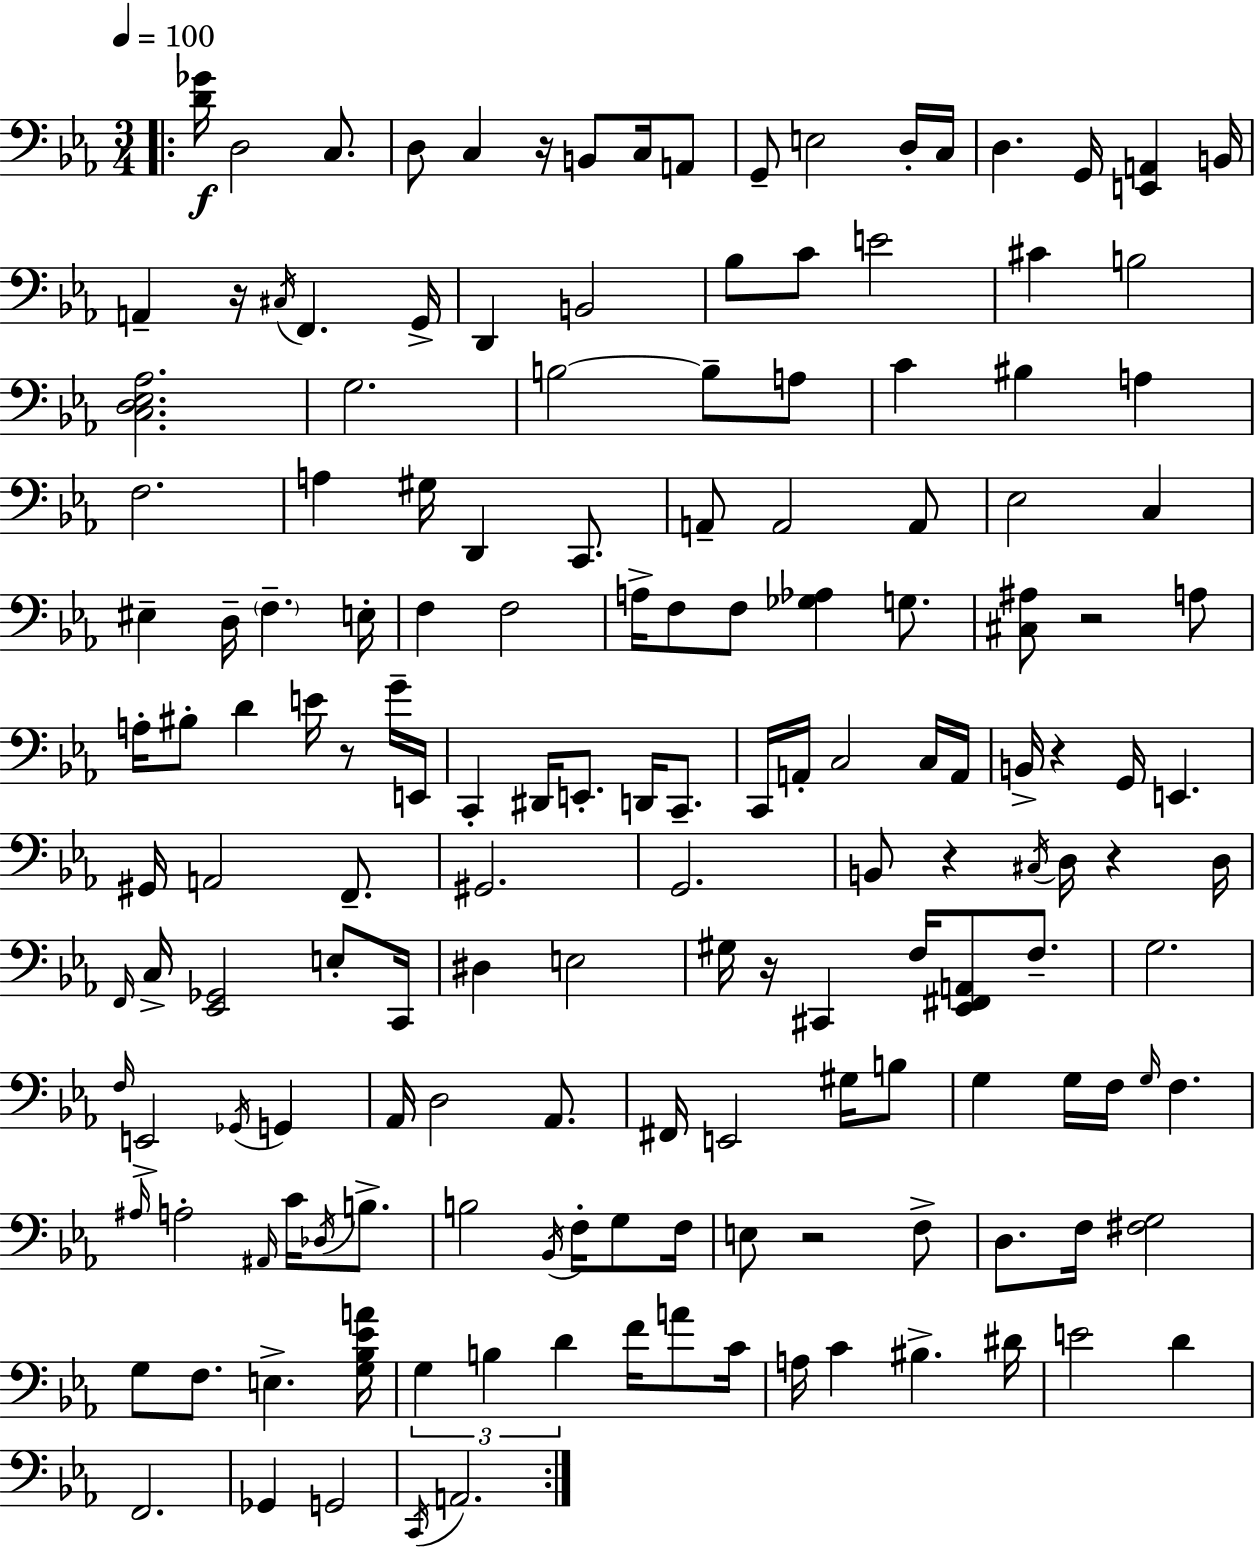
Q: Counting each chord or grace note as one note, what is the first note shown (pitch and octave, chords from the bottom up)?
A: [D4,Gb4]